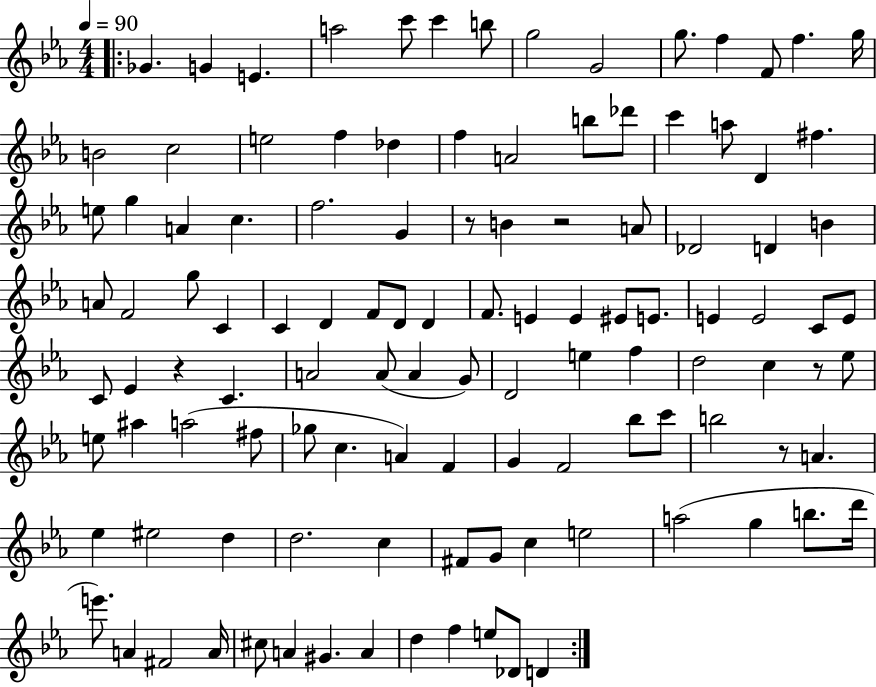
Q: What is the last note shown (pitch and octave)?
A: D4